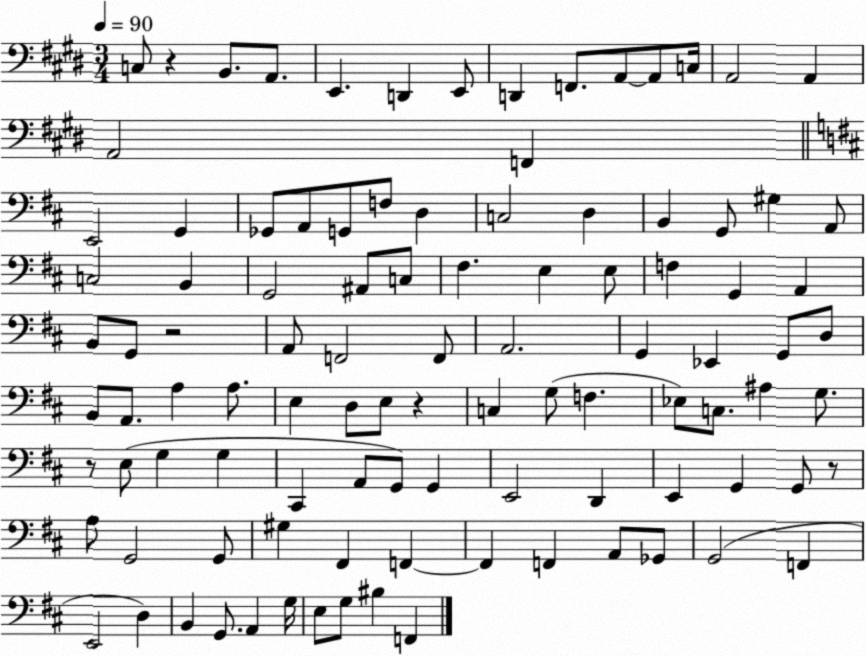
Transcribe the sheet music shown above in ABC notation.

X:1
T:
M:3/4
L:1/8
Q:1/4=90
K:E clef=bass
=C, z2 B,,3/2 A,,3/2 | E,,3 =D,,2 E,, | =D,,2 =F,,3/2 A,,- A,, =C,/2 | A,,4 A,,2 |
A,,4 =F,,2 ||
K:D clef=bass
E,,4 G,,2 | _G,, A,, =G,, =F, D,2 | =C,4 D,2 | B,,2 G,, ^G,2 A,, |
=C,4 B,,2 | G,,4 ^A,, =C, | F,3 E,2 E, | =F,2 G,,2 A,,2 |
B,, G,, z4 | A,, =F,,4 =F,, | A,,6 | G,,2 _E,,2 G,, D, |
B,, A,,3/2 A,2 A,3/2 | E,2 D, E, z2 | =C,2 (G, =F,3 | _E,) =C,3/2 ^A,2 G,3/2 |
z (E, G,2 G,2 | C,,2 A,, G,,) G,,2 | E,,4 D,,2 | E,,2 G,,2 G,, z |
A, G,,4 G,, | ^G,2 F,,2 =F,,2- | =F,,2 =F,,2 A,, _G,, | (G,,4 =F,,2 |
E,,4 D,2) | B,,2 G,,3/2 A,,2 G,/2 | E, G, ^B,2 =F,,2 |]